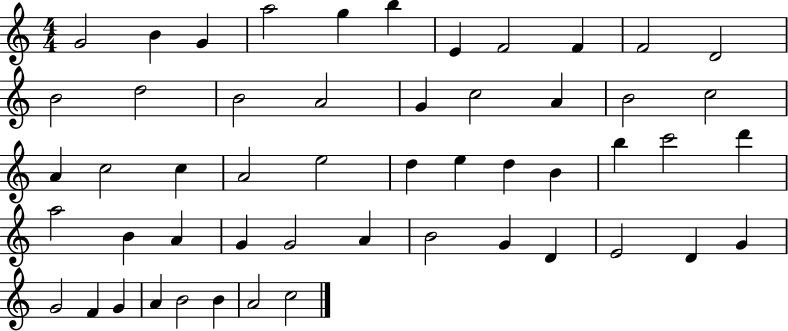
G4/h B4/q G4/q A5/h G5/q B5/q E4/q F4/h F4/q F4/h D4/h B4/h D5/h B4/h A4/h G4/q C5/h A4/q B4/h C5/h A4/q C5/h C5/q A4/h E5/h D5/q E5/q D5/q B4/q B5/q C6/h D6/q A5/h B4/q A4/q G4/q G4/h A4/q B4/h G4/q D4/q E4/h D4/q G4/q G4/h F4/q G4/q A4/q B4/h B4/q A4/h C5/h